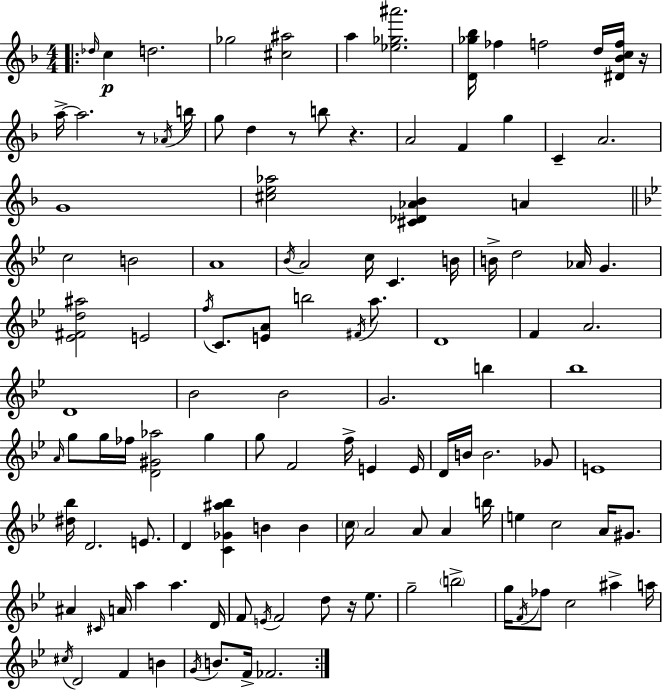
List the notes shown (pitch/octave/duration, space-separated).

{Db5/s} C5/q D5/h. Gb5/h [C#5,A#5]/h A5/q [Eb5,Gb5,A#6]/h. [D4,Gb5,Bb5]/s Fb5/q F5/h D5/s [D#4,Bb4,C5,F5]/s R/s A5/s A5/h. R/e {Ab4/s} B5/s G5/e D5/q R/e B5/e R/q. A4/h F4/q G5/q C4/q A4/h. G4/w [C#5,E5,Ab5]/h [C#4,Db4,Ab4,Bb4]/q A4/q C5/h B4/h A4/w {Bb4/s} A4/h C5/s C4/q. B4/s B4/s D5/h Ab4/s G4/q. [Eb4,F#4,D5,A#5]/h E4/h {F5/s} C4/e. [E4,A4]/e B5/h {F#4/s} A5/e. D4/w F4/q A4/h. D4/w Bb4/h Bb4/h G4/h. B5/q Bb5/w {A4/s} G5/e G5/s Fb5/s [D4,G#4,Ab5]/h G5/q G5/e F4/h F5/s E4/q E4/s D4/s B4/s B4/h. Gb4/e E4/w [D#5,Bb5]/s D4/h. E4/e. D4/q [C4,Gb4,A#5,Bb5]/q B4/q B4/q C5/s A4/h A4/e A4/q B5/s E5/q C5/h A4/s G#4/e. A#4/q {C#4/s} A4/s A5/q A5/q. D4/s F4/e {E4/s} F4/h D5/e R/s Eb5/e. G5/h B5/h G5/s {F4/s} Fb5/e C5/h A#5/q A5/s {C#5/s} D4/h F4/q B4/q {G4/s} B4/e. F4/s Fb4/h.